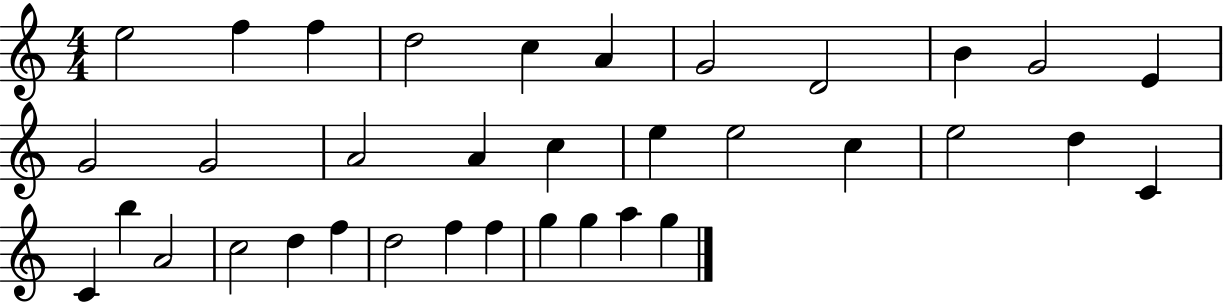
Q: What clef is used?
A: treble